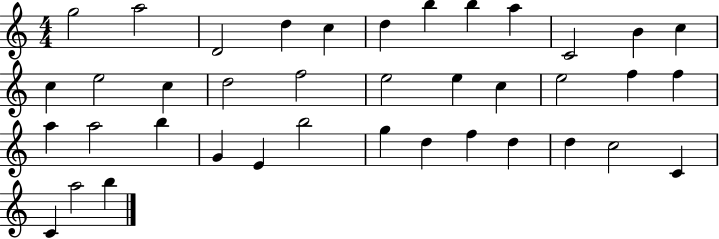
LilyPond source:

{
  \clef treble
  \numericTimeSignature
  \time 4/4
  \key c \major
  g''2 a''2 | d'2 d''4 c''4 | d''4 b''4 b''4 a''4 | c'2 b'4 c''4 | \break c''4 e''2 c''4 | d''2 f''2 | e''2 e''4 c''4 | e''2 f''4 f''4 | \break a''4 a''2 b''4 | g'4 e'4 b''2 | g''4 d''4 f''4 d''4 | d''4 c''2 c'4 | \break c'4 a''2 b''4 | \bar "|."
}